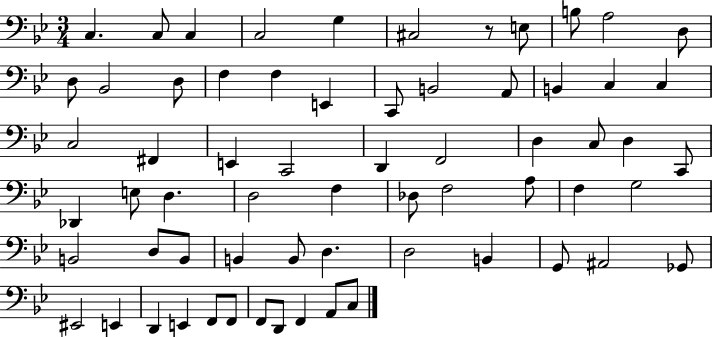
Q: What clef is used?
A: bass